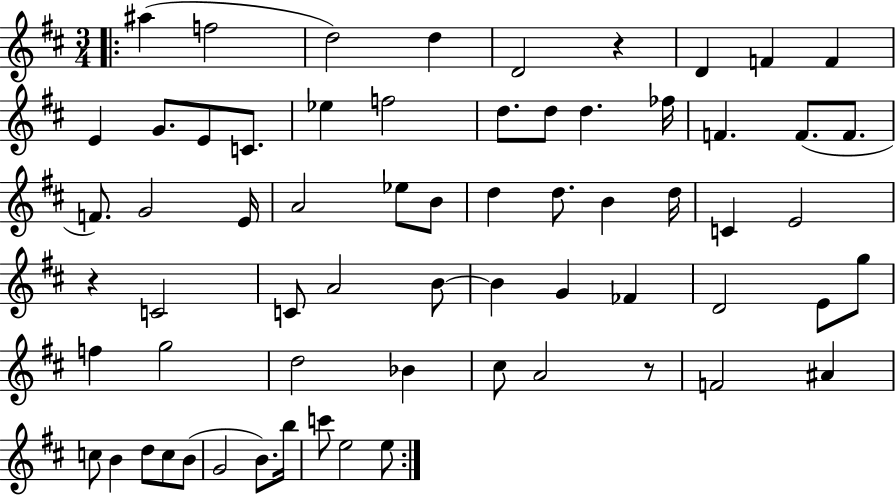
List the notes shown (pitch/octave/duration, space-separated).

A#5/q F5/h D5/h D5/q D4/h R/q D4/q F4/q F4/q E4/q G4/e. E4/e C4/e. Eb5/q F5/h D5/e. D5/e D5/q. Fb5/s F4/q. F4/e. F4/e. F4/e. G4/h E4/s A4/h Eb5/e B4/e D5/q D5/e. B4/q D5/s C4/q E4/h R/q C4/h C4/e A4/h B4/e B4/q G4/q Fb4/q D4/h E4/e G5/e F5/q G5/h D5/h Bb4/q C#5/e A4/h R/e F4/h A#4/q C5/e B4/q D5/e C5/e B4/e G4/h B4/e. B5/s C6/e E5/h E5/e